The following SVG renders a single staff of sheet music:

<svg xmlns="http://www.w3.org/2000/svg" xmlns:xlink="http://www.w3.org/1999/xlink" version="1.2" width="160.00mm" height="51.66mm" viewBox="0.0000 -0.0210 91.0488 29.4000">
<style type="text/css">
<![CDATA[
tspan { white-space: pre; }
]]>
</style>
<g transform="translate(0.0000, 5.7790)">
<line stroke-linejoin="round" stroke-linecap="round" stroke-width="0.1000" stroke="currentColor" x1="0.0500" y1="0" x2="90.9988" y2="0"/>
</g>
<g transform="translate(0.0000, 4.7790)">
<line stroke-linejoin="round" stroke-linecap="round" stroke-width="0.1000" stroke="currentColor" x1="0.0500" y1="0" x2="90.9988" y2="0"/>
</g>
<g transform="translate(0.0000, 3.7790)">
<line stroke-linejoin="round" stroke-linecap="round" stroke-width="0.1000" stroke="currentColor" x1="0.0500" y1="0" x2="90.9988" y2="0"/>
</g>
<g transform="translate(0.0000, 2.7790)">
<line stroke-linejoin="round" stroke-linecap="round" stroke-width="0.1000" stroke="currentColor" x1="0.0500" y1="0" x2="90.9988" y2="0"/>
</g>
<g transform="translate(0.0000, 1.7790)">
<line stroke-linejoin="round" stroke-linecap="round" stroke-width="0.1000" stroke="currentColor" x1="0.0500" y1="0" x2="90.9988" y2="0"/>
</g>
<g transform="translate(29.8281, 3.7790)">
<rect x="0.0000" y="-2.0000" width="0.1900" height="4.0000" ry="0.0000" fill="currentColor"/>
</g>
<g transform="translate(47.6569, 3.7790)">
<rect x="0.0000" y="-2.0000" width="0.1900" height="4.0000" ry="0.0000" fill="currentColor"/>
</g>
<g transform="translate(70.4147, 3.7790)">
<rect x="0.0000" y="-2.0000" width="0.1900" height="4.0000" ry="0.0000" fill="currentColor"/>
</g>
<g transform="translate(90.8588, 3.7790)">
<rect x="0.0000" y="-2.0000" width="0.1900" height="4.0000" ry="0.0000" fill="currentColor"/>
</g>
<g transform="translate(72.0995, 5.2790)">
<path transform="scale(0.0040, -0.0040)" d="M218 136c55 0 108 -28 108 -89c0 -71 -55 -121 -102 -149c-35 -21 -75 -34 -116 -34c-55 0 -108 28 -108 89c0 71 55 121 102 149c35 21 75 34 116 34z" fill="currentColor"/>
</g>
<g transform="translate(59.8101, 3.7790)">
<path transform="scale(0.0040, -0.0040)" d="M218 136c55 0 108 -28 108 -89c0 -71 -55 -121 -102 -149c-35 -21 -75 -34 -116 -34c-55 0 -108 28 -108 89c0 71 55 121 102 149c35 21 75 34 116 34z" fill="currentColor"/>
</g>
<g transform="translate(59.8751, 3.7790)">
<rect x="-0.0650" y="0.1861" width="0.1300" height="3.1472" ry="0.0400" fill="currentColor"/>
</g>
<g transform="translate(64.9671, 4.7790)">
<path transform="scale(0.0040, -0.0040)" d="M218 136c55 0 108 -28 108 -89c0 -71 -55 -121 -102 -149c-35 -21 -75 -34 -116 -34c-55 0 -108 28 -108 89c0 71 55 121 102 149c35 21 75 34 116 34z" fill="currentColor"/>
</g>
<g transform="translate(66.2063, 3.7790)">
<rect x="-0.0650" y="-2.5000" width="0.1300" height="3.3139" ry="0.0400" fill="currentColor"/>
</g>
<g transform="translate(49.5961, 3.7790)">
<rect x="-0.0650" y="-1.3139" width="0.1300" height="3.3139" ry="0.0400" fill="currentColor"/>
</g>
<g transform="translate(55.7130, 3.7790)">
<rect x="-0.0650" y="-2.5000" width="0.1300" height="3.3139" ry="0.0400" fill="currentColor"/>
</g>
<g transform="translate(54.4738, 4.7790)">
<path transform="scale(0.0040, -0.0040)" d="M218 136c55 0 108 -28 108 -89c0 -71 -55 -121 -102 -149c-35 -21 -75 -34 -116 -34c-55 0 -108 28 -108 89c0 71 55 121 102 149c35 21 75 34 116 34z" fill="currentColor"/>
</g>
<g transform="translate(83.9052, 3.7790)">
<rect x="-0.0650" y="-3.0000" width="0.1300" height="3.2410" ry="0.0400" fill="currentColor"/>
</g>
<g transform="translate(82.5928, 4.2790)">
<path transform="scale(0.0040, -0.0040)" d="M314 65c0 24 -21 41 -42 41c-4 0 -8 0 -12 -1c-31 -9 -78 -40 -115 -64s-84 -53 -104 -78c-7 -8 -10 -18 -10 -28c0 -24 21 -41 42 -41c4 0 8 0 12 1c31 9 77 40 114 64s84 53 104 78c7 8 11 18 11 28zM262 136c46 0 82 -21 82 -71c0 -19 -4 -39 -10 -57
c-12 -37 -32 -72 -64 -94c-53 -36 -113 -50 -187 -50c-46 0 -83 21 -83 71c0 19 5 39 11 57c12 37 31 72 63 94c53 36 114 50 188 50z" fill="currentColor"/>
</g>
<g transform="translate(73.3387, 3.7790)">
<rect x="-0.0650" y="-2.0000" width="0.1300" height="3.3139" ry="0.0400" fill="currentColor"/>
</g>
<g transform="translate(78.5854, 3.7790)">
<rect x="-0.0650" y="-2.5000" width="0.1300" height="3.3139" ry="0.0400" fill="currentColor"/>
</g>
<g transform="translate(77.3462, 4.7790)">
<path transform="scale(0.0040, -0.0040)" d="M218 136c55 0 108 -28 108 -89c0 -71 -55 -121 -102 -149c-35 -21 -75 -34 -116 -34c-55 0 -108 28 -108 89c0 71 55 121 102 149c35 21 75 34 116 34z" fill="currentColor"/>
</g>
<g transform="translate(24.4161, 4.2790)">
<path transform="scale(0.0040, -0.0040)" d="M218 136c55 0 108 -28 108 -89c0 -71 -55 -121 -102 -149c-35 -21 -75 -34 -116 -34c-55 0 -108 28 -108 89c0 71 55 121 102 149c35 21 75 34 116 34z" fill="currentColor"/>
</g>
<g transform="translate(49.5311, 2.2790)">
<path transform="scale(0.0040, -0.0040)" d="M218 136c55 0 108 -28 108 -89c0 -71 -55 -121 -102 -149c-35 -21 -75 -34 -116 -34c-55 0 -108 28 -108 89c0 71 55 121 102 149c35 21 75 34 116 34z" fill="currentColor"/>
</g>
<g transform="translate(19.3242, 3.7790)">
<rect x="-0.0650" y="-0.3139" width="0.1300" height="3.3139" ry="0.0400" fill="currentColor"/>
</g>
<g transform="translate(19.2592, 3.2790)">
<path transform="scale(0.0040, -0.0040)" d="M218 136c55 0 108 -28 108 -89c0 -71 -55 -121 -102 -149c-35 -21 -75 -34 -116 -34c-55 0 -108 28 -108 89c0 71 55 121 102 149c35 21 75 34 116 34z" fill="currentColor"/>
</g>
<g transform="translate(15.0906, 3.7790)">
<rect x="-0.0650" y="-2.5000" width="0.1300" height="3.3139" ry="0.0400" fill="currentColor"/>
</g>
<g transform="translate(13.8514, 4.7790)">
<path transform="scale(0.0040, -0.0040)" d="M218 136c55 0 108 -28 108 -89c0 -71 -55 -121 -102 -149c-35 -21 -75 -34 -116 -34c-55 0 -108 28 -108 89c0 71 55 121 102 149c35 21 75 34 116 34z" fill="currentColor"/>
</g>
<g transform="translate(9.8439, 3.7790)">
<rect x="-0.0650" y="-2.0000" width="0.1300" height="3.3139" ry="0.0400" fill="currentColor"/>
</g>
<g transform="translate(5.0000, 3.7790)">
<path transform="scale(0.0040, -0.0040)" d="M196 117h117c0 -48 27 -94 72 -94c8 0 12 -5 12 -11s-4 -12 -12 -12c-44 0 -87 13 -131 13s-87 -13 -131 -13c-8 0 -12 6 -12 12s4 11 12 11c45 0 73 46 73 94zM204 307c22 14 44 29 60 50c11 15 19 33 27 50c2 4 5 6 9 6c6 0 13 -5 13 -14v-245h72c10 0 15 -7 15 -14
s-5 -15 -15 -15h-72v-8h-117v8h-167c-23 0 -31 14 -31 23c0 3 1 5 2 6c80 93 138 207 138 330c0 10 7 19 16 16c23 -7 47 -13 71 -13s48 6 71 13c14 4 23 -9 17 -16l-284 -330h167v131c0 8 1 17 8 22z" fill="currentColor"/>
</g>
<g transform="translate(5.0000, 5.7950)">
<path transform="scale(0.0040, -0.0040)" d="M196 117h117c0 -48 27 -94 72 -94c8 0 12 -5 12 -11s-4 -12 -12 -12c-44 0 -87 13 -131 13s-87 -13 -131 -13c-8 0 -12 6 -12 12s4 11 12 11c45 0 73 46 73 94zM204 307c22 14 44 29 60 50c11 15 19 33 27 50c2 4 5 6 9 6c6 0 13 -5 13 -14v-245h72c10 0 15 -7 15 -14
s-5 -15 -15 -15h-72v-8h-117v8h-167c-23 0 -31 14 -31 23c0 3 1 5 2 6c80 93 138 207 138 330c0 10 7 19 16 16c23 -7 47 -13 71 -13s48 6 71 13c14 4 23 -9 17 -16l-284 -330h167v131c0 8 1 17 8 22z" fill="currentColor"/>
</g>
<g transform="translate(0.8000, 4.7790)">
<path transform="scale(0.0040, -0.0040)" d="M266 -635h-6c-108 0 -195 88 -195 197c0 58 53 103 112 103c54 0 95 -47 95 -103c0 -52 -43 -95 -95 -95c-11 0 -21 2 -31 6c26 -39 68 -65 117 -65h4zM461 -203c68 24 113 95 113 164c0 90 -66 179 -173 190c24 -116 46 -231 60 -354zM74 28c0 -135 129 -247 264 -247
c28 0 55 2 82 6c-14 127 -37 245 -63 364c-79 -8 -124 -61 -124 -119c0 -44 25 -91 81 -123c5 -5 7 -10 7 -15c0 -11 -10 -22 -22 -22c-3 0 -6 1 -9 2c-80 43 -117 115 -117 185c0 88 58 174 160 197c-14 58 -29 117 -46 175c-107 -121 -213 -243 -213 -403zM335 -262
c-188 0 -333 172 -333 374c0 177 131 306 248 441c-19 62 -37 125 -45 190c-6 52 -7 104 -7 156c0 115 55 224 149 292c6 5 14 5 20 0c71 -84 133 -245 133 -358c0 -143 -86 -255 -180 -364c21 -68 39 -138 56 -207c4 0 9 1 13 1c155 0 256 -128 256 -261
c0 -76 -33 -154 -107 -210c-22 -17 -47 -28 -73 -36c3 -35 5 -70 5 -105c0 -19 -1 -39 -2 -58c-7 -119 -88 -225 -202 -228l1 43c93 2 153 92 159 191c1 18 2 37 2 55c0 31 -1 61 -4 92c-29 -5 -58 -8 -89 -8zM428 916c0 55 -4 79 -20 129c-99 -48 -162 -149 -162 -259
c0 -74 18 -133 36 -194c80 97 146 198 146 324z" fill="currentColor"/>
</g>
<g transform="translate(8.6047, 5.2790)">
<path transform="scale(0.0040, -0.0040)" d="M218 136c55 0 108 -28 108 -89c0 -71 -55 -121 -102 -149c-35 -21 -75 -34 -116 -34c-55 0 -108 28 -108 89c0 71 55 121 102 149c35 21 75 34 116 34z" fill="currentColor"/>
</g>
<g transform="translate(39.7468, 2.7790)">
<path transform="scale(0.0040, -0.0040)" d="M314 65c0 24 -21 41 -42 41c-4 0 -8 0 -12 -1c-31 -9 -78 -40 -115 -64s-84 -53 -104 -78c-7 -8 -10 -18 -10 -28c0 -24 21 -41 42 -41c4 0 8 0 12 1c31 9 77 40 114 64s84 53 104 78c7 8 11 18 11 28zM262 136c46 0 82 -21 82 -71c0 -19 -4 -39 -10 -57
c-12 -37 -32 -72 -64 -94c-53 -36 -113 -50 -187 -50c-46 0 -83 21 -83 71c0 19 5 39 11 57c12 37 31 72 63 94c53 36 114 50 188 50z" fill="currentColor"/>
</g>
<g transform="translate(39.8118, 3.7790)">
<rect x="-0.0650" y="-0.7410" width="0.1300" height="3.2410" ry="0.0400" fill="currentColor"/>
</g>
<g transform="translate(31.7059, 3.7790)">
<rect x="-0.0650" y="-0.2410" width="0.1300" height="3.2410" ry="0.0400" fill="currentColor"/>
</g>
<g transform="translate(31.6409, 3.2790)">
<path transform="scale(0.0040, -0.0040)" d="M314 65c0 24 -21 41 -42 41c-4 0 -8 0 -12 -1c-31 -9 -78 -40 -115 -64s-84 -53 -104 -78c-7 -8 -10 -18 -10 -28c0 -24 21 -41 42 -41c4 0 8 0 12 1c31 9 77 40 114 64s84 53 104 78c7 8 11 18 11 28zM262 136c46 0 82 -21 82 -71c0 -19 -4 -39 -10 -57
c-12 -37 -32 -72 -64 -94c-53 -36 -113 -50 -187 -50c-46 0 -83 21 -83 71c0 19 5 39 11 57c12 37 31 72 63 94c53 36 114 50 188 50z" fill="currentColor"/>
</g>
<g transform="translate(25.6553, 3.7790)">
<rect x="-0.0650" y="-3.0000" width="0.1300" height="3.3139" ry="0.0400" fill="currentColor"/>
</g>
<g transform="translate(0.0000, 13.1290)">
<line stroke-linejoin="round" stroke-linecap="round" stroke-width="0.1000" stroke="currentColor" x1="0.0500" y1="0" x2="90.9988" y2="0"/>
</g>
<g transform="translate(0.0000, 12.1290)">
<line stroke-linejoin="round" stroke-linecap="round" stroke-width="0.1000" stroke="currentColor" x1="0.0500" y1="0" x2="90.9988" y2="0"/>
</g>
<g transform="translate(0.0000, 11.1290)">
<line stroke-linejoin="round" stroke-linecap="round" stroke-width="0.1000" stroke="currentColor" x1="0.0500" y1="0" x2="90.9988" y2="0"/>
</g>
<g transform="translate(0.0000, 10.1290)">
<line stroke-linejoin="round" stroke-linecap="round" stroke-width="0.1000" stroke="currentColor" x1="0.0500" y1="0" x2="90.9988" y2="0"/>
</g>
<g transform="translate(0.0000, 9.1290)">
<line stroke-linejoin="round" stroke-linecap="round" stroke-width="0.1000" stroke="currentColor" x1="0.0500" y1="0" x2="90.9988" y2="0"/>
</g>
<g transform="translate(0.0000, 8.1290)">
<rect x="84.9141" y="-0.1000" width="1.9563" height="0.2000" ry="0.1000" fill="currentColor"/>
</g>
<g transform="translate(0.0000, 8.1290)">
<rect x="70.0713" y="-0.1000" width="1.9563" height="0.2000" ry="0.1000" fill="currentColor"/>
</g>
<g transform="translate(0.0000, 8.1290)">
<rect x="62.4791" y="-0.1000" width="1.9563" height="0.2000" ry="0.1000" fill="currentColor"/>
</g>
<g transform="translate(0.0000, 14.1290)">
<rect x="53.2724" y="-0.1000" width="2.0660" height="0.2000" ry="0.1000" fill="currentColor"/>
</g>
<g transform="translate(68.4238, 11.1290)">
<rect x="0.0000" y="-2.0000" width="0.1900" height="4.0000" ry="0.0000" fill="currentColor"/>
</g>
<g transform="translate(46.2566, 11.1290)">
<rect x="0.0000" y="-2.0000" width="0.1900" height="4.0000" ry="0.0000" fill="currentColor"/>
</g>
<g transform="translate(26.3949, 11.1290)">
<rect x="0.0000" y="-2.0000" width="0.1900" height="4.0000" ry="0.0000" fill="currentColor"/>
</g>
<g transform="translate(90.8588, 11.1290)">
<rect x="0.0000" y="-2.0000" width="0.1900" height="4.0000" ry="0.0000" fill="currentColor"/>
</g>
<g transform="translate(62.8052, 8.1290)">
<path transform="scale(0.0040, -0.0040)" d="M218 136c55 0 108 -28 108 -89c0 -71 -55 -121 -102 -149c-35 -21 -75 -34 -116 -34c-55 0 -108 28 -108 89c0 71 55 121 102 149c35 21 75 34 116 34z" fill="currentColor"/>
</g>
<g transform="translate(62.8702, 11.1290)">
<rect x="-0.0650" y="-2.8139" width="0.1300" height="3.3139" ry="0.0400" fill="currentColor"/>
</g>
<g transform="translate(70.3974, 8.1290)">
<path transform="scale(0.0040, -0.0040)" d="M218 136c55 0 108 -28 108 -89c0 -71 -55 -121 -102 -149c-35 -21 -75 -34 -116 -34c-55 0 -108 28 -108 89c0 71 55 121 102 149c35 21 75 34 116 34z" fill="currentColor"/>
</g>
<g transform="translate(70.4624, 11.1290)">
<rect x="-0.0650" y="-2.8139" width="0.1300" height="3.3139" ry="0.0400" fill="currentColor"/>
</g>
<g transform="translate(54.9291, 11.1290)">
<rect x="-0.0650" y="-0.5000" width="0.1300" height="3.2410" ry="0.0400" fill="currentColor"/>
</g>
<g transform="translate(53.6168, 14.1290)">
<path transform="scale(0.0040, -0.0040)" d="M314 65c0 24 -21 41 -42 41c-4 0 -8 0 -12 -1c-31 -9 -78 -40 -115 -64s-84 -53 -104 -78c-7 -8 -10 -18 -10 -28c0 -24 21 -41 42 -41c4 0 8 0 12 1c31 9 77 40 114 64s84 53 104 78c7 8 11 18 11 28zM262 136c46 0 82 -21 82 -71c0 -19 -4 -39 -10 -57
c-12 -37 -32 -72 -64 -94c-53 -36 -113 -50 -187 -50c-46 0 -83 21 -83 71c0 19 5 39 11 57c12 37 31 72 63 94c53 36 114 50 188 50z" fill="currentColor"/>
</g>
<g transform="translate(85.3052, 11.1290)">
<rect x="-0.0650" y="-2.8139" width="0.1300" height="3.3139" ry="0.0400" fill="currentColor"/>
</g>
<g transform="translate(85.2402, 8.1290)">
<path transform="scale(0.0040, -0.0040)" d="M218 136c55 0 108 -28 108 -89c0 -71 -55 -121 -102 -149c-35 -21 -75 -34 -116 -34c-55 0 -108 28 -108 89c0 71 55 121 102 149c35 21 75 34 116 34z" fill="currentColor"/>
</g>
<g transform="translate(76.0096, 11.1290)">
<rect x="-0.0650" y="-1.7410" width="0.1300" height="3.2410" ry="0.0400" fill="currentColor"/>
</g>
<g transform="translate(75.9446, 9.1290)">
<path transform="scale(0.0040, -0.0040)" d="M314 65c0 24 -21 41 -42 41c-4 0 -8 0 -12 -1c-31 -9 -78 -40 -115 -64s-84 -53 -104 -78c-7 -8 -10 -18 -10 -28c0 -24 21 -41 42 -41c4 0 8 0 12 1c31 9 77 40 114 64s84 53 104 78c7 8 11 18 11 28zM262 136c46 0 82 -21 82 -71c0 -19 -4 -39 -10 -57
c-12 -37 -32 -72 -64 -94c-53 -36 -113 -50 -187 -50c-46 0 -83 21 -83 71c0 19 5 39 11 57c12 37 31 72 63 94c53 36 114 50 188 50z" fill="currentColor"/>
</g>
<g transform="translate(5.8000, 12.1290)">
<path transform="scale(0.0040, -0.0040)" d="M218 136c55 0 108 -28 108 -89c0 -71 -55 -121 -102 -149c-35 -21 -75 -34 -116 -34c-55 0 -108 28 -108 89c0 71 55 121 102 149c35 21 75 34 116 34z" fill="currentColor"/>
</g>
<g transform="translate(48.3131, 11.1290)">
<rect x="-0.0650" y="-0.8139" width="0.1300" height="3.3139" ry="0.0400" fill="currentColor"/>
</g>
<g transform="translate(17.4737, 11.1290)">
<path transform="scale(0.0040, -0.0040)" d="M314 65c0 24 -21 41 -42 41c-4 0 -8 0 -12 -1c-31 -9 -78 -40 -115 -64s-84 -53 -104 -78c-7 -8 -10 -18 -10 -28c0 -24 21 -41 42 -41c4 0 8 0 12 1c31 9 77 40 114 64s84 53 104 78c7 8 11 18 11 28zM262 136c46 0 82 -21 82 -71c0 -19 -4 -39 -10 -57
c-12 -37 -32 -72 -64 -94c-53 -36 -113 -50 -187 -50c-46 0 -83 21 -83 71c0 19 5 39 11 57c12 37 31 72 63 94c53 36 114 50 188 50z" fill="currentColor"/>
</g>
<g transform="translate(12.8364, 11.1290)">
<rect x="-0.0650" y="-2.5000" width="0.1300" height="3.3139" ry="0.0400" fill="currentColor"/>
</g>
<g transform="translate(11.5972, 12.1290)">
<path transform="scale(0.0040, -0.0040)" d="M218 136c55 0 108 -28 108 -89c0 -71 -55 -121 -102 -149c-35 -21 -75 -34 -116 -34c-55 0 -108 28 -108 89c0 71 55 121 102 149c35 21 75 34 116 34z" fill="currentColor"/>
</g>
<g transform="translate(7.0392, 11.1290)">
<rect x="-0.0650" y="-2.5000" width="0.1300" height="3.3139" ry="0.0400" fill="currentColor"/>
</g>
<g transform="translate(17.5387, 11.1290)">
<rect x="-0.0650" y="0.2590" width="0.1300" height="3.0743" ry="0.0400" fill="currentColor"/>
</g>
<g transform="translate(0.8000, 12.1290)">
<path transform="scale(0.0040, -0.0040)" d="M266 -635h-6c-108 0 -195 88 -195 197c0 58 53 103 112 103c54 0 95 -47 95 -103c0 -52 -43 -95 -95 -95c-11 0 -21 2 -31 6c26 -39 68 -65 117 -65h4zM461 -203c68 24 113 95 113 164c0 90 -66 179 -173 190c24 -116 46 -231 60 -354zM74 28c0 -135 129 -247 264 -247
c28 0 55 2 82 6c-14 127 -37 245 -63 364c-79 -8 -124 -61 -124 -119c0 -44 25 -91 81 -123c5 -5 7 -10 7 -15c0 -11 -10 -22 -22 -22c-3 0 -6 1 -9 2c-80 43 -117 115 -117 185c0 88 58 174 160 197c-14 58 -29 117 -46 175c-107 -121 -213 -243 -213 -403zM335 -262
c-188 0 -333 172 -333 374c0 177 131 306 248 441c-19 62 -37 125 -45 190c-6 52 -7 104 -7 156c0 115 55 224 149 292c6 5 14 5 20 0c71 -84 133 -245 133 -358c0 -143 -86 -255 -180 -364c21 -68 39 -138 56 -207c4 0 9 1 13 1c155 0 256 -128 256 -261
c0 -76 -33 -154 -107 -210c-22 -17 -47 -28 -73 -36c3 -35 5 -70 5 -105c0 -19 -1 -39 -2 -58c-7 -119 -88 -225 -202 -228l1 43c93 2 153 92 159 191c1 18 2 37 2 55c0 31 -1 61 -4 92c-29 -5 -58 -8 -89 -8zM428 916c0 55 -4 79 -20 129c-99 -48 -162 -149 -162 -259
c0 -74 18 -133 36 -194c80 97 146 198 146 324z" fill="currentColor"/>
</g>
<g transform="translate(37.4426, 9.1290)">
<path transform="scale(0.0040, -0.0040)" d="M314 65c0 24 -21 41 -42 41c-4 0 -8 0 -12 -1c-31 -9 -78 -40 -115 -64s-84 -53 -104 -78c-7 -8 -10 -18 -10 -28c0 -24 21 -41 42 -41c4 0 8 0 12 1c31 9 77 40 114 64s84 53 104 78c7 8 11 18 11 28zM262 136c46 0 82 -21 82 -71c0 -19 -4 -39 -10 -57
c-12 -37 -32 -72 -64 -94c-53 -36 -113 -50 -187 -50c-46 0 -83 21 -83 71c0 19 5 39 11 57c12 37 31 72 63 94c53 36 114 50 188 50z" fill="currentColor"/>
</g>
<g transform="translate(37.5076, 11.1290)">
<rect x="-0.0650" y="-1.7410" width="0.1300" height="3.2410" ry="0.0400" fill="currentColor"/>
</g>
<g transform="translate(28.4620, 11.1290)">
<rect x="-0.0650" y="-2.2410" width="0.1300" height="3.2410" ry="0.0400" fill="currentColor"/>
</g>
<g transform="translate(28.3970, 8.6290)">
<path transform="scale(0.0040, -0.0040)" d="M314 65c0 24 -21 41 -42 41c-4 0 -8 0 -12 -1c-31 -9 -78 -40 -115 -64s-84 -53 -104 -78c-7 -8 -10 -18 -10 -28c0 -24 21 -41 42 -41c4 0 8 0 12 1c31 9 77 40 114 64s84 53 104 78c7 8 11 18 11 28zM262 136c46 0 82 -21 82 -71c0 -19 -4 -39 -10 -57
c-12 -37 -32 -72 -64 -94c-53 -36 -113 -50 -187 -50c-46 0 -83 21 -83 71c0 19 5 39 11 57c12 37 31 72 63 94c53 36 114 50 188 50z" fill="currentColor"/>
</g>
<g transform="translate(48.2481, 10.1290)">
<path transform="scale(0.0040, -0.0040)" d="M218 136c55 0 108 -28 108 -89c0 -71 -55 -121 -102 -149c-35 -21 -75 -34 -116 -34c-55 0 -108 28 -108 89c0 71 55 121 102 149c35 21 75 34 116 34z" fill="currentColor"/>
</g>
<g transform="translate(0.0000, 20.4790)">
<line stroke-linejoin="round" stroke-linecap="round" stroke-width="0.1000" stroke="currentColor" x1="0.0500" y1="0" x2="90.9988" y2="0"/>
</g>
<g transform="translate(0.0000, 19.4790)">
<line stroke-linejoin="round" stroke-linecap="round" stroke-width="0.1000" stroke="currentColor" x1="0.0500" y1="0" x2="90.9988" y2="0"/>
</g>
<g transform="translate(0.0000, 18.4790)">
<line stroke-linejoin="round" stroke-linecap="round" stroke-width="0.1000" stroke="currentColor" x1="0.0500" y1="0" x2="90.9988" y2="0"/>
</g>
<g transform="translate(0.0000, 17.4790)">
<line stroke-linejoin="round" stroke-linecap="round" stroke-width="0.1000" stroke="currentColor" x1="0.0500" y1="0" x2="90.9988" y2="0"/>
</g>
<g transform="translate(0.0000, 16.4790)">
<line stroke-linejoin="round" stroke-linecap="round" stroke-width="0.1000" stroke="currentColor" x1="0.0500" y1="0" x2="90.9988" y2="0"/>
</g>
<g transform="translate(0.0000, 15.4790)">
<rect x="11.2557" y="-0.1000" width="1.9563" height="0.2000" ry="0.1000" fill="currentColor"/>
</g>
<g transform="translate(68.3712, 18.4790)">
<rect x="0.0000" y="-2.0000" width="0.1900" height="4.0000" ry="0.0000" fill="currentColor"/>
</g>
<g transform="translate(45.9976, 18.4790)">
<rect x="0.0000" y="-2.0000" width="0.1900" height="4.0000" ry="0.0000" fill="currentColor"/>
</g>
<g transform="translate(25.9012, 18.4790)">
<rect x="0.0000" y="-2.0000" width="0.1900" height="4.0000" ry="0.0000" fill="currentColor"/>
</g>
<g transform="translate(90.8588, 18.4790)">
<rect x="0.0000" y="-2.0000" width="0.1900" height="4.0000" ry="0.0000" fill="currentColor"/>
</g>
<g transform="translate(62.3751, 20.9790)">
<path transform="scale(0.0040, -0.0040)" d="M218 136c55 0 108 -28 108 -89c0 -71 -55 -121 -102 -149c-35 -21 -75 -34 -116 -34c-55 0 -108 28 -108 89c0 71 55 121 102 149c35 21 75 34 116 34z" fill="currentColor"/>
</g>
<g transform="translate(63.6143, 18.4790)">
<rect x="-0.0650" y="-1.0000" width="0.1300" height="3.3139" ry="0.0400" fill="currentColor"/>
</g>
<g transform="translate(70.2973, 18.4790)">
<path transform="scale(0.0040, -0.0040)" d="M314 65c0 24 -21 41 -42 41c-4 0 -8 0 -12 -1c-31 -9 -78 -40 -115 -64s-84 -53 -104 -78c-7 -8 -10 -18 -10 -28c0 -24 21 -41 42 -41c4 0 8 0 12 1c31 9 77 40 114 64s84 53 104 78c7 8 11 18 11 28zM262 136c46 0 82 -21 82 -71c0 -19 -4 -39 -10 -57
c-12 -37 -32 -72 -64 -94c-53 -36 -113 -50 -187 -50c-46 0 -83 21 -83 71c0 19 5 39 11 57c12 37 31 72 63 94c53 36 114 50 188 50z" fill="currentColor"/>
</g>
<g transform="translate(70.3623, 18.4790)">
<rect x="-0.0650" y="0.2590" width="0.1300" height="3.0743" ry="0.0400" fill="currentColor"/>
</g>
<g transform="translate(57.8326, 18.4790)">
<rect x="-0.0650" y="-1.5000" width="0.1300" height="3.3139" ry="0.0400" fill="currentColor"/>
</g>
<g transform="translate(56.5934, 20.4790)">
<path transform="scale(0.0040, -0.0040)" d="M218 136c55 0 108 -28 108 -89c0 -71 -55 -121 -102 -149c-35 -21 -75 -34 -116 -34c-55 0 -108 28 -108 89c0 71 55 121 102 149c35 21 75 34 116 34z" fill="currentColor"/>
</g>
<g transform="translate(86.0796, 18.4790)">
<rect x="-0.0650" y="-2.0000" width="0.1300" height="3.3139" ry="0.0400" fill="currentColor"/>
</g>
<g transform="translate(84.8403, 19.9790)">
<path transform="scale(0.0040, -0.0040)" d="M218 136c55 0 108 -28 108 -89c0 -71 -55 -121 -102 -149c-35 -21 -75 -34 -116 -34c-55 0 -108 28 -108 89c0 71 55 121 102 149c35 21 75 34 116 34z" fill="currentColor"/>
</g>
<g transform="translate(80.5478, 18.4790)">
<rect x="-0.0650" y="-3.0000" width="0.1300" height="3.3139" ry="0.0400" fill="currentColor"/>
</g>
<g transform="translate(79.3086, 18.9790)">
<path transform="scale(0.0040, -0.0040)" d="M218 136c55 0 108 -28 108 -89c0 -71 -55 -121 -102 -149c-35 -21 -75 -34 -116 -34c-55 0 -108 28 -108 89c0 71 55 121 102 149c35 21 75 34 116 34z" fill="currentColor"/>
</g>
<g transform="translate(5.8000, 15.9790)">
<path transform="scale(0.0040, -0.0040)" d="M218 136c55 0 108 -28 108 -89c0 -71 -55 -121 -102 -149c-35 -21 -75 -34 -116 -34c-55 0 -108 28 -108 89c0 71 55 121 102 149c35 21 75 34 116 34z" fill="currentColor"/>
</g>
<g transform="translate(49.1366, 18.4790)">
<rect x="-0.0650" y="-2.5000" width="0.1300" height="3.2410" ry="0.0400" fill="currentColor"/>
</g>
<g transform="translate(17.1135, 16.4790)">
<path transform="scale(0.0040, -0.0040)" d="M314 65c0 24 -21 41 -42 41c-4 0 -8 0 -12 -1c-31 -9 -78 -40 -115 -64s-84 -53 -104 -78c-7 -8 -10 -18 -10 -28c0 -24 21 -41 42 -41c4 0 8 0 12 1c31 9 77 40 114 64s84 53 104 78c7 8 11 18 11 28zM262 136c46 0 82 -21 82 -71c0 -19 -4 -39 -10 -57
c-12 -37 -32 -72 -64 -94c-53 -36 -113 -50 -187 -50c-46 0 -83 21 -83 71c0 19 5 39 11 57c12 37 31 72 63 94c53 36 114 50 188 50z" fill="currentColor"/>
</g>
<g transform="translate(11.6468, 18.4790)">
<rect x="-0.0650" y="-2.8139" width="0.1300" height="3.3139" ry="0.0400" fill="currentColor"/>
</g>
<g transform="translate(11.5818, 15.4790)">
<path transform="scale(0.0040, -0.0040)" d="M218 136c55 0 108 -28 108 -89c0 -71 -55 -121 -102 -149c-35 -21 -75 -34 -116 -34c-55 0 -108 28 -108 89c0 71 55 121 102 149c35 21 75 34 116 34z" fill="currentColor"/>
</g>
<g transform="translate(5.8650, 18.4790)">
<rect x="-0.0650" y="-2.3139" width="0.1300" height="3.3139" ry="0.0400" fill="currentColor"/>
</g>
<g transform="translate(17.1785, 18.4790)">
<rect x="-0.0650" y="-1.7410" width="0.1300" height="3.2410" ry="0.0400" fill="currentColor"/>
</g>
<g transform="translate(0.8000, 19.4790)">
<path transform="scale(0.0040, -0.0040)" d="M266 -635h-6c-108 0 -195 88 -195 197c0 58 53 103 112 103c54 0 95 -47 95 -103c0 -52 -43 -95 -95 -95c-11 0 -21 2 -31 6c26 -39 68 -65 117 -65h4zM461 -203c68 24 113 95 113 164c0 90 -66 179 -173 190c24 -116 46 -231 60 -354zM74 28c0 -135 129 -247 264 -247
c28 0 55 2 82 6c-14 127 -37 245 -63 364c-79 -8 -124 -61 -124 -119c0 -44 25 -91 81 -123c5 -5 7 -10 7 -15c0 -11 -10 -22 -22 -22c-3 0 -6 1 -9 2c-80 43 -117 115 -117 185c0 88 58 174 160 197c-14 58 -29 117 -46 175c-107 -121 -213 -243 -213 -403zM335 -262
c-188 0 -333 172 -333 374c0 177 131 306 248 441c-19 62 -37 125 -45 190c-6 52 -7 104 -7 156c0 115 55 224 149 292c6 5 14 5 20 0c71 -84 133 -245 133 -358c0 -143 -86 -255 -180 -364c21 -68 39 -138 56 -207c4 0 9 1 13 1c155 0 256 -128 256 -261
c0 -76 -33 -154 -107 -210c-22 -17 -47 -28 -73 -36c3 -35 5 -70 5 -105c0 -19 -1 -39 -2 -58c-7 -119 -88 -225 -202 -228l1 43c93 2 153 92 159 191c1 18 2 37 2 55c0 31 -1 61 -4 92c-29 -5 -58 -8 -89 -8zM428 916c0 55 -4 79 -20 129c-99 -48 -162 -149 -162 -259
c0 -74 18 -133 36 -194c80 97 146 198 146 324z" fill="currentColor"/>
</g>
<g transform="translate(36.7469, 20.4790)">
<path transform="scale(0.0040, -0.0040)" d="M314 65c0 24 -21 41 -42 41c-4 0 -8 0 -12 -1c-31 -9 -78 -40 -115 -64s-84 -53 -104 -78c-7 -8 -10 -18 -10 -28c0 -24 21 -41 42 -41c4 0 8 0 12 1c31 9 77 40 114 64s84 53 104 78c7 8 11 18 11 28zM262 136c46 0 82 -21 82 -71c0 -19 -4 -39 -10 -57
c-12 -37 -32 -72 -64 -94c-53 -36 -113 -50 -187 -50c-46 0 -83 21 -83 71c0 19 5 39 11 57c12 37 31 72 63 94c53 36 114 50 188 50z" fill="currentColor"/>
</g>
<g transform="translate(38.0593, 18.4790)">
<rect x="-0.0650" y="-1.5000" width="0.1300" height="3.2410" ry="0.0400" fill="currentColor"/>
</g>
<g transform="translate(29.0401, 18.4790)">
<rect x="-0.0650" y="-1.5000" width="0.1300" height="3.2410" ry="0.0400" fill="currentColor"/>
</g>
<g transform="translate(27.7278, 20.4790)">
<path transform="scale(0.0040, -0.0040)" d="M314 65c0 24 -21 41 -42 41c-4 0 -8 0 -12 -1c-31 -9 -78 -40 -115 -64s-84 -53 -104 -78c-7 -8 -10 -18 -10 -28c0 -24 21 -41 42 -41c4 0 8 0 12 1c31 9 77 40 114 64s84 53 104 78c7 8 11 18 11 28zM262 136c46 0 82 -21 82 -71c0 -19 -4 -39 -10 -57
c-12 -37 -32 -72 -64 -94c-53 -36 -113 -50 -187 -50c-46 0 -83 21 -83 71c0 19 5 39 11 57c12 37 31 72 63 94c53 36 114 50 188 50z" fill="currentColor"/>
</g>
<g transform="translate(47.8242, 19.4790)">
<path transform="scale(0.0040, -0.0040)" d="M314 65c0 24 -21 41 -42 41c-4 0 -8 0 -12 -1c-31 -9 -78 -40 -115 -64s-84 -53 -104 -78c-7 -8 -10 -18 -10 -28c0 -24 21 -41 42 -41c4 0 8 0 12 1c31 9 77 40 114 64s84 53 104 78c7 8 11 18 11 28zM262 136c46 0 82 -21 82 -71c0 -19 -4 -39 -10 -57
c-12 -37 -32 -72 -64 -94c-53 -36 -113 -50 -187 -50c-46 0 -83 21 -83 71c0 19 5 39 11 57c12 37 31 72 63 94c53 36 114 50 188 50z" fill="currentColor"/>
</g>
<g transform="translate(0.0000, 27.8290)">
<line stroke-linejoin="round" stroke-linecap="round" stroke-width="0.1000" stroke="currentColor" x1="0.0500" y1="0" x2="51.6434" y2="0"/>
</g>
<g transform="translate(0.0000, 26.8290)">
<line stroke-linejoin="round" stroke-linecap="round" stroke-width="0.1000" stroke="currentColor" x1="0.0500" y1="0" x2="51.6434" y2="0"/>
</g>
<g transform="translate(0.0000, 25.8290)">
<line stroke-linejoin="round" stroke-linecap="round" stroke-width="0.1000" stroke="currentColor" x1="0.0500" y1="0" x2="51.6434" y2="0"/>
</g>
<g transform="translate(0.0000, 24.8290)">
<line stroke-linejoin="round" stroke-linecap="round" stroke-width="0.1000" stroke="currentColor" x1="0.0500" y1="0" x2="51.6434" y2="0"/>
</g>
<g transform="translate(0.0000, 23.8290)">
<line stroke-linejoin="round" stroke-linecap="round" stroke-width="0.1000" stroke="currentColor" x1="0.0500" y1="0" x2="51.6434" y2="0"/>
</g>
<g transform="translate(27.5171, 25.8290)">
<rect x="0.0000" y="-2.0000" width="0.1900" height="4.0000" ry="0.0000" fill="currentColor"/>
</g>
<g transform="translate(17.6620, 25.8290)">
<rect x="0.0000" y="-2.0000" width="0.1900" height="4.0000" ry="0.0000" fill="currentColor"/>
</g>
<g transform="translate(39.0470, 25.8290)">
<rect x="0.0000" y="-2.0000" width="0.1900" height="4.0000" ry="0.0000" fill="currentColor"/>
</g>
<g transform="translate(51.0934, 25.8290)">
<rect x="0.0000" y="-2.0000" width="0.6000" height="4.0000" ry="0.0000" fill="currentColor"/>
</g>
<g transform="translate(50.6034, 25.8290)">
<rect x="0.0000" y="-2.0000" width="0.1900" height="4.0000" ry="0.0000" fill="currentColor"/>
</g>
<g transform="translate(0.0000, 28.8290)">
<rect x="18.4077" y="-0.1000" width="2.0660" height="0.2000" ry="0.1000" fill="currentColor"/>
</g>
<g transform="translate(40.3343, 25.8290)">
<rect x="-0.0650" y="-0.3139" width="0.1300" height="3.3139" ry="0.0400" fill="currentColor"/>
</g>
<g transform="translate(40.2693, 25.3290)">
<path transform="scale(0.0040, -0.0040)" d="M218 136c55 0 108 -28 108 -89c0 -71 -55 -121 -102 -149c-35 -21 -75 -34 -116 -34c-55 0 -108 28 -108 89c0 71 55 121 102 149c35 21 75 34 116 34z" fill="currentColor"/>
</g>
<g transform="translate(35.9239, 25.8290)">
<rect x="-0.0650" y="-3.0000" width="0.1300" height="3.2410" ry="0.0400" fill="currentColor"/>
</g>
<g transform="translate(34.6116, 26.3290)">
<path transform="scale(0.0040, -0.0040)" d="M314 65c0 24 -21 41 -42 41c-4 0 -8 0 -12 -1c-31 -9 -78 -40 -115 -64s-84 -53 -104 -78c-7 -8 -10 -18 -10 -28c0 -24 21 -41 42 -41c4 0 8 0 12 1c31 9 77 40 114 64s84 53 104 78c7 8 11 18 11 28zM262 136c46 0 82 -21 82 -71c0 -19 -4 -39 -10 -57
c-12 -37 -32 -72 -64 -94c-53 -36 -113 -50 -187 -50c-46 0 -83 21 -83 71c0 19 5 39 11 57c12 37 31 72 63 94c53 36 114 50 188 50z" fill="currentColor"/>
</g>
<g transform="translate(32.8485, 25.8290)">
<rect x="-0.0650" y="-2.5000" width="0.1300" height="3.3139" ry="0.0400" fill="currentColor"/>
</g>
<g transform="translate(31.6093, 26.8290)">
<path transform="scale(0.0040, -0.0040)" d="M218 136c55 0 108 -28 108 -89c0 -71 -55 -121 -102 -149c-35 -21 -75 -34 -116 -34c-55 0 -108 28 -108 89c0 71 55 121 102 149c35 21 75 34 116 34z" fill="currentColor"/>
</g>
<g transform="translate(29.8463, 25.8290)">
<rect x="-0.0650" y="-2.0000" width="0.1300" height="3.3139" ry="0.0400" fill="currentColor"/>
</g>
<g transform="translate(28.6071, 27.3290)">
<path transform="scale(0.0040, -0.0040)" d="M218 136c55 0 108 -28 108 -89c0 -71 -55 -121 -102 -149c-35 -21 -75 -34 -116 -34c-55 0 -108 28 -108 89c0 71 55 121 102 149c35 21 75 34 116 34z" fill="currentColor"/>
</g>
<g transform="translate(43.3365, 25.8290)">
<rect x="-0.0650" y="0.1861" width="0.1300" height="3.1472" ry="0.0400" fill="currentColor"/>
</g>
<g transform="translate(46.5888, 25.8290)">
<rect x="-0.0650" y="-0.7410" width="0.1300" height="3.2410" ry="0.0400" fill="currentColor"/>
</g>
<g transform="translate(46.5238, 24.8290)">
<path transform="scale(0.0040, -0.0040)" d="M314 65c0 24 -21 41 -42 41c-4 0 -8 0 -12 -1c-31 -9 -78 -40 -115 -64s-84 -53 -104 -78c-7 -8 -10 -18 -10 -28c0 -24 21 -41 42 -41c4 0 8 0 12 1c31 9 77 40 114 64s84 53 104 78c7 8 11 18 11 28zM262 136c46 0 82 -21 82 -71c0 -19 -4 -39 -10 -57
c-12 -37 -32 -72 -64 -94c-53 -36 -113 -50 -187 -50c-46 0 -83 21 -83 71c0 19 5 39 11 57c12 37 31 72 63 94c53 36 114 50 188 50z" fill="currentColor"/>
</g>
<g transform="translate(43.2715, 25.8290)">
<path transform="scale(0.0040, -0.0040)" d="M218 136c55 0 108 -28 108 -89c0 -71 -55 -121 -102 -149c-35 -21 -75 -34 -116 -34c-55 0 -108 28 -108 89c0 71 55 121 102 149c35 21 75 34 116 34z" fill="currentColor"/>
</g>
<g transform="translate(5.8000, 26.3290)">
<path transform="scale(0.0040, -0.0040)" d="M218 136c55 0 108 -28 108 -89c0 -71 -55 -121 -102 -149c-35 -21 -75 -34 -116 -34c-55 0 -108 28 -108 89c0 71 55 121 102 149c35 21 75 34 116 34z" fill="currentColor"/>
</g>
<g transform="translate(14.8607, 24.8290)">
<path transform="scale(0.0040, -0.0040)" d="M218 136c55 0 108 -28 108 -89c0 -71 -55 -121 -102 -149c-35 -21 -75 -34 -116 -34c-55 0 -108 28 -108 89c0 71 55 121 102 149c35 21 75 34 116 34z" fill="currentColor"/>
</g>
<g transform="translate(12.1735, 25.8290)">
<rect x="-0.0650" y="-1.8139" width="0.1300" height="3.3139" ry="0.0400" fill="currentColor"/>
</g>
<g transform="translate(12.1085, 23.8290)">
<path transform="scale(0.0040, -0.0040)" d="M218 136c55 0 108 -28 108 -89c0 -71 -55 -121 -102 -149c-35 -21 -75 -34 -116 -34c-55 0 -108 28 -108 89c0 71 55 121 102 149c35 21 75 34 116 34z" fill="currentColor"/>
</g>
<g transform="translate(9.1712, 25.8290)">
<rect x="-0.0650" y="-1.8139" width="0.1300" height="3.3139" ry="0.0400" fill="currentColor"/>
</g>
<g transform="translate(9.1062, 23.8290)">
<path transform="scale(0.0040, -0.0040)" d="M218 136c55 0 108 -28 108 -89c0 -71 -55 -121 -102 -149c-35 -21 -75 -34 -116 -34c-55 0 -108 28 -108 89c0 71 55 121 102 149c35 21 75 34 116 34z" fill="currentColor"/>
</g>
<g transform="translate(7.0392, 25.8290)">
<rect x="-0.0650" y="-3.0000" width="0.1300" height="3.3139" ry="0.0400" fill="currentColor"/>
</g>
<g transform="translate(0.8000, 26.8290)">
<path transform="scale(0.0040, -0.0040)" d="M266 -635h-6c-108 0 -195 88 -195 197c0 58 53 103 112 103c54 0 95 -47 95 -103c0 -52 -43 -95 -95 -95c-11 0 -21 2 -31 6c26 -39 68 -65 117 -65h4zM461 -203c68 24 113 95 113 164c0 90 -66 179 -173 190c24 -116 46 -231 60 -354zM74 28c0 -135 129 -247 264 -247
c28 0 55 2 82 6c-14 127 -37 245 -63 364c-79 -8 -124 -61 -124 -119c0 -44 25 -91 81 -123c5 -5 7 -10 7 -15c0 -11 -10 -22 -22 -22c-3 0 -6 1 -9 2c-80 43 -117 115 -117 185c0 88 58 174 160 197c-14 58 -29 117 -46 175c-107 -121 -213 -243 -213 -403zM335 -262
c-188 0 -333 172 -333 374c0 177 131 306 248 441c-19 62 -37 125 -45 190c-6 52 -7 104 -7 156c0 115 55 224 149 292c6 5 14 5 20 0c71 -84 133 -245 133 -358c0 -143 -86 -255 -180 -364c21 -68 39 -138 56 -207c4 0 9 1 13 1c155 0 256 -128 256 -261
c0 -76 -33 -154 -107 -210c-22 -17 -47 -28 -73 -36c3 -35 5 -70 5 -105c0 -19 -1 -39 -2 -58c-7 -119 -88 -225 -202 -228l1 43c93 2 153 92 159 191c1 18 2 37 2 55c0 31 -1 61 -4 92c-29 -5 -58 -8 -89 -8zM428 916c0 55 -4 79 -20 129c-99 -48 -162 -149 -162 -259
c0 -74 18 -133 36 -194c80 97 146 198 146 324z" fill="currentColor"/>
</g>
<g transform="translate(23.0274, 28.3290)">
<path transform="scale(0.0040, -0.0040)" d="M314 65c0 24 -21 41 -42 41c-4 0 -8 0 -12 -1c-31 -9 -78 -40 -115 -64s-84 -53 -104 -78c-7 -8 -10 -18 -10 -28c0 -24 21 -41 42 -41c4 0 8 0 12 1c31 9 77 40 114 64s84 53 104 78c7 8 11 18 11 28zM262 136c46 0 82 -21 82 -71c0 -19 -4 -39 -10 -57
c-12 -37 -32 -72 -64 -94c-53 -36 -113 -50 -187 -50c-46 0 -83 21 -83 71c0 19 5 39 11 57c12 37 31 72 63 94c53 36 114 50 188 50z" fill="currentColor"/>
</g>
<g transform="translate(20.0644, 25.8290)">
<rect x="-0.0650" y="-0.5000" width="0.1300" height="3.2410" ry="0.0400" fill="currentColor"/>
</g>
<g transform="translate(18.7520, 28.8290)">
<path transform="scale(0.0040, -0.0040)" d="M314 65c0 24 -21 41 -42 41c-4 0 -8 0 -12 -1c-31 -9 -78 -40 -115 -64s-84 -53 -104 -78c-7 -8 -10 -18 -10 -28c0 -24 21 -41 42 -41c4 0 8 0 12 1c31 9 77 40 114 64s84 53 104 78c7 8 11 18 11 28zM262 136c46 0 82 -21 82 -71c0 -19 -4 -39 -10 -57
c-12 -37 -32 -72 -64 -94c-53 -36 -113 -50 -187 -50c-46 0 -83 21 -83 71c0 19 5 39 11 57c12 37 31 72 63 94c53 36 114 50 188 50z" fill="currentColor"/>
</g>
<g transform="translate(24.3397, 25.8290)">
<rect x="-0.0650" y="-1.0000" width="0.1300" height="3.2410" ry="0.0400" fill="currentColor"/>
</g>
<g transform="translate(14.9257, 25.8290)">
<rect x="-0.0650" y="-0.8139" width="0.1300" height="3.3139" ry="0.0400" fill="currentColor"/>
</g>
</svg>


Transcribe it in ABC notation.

X:1
T:
M:4/4
L:1/8
K:C
F2 G2 c2 A2 | c4 d4 | e2 G2 B2 G2 | F2 G2 A4 |
G2 G2 B4 | g4 f4 | d2 C4 a2 | a2 f4 a2 |
g2 a2 f4 | E4 E4 | G4 E2 D2 | B4 A2 F2 |
A2 f2 f2 d2 | C4 D4 | F2 G2 A4 | c2 B2 d4 |]